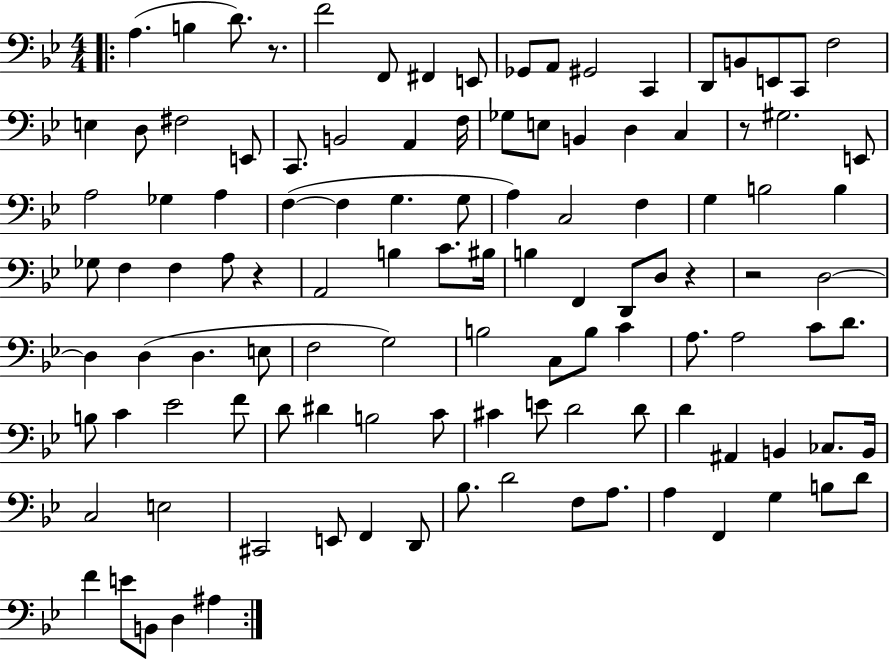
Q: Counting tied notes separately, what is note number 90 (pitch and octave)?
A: E3